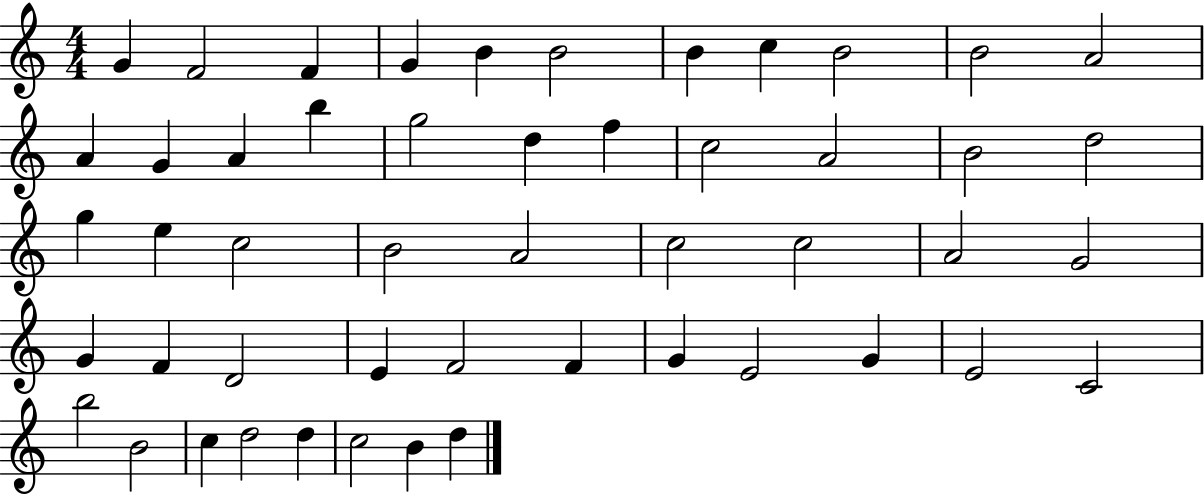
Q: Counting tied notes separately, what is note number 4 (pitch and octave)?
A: G4